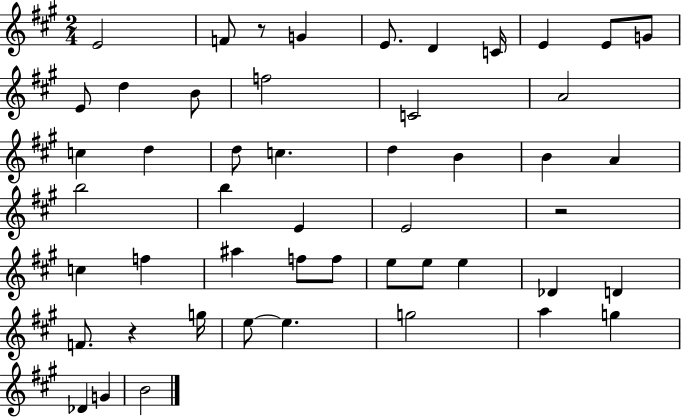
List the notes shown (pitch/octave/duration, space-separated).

E4/h F4/e R/e G4/q E4/e. D4/q C4/s E4/q E4/e G4/e E4/e D5/q B4/e F5/h C4/h A4/h C5/q D5/q D5/e C5/q. D5/q B4/q B4/q A4/q B5/h B5/q E4/q E4/h R/h C5/q F5/q A#5/q F5/e F5/e E5/e E5/e E5/q Db4/q D4/q F4/e. R/q G5/s E5/e E5/q. G5/h A5/q G5/q Db4/q G4/q B4/h